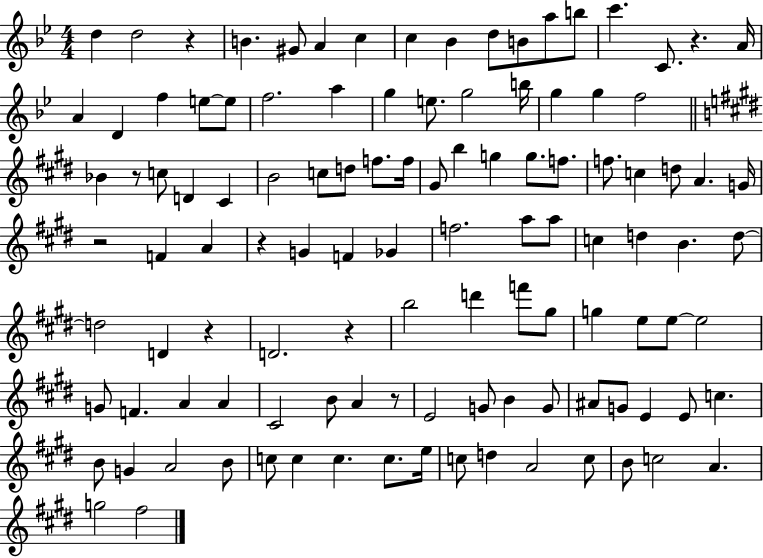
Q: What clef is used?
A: treble